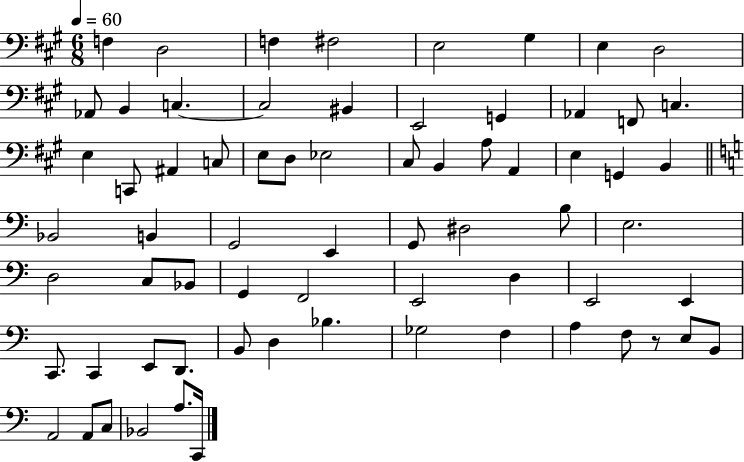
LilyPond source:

{
  \clef bass
  \numericTimeSignature
  \time 6/8
  \key a \major
  \tempo 4 = 60
  f4 d2 | f4 fis2 | e2 gis4 | e4 d2 | \break aes,8 b,4 c4.~ | c2 bis,4 | e,2 g,4 | aes,4 f,8 c4. | \break e4 c,8 ais,4 c8 | e8 d8 ees2 | cis8 b,4 a8 a,4 | e4 g,4 b,4 | \break \bar "||" \break \key a \minor bes,2 b,4 | g,2 e,4 | g,8 dis2 b8 | e2. | \break d2 c8 bes,8 | g,4 f,2 | e,2 d4 | e,2 e,4 | \break c,8. c,4 e,8 d,8. | b,8 d4 bes4. | ges2 f4 | a4 f8 r8 e8 b,8 | \break a,2 a,8 c8 | bes,2 a8. c,16 | \bar "|."
}